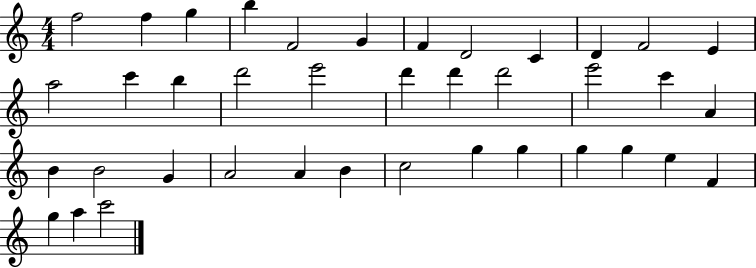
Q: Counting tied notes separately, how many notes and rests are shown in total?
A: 39